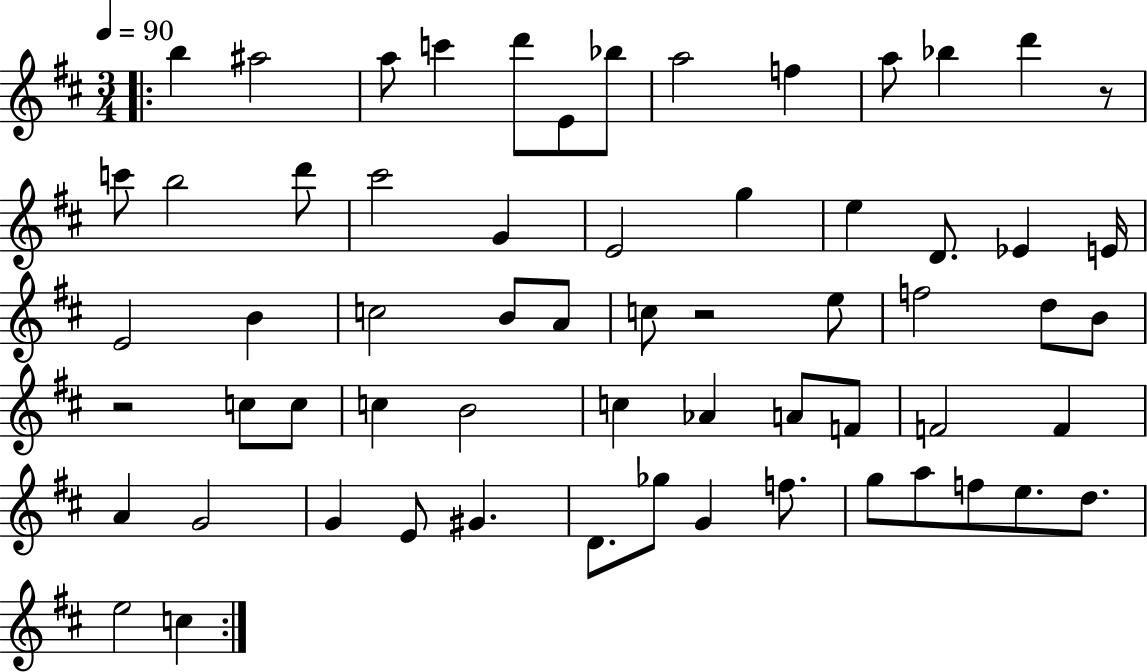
B5/q A#5/h A5/e C6/q D6/e E4/e Bb5/e A5/h F5/q A5/e Bb5/q D6/q R/e C6/e B5/h D6/e C#6/h G4/q E4/h G5/q E5/q D4/e. Eb4/q E4/s E4/h B4/q C5/h B4/e A4/e C5/e R/h E5/e F5/h D5/e B4/e R/h C5/e C5/e C5/q B4/h C5/q Ab4/q A4/e F4/e F4/h F4/q A4/q G4/h G4/q E4/e G#4/q. D4/e. Gb5/e G4/q F5/e. G5/e A5/e F5/e E5/e. D5/e. E5/h C5/q